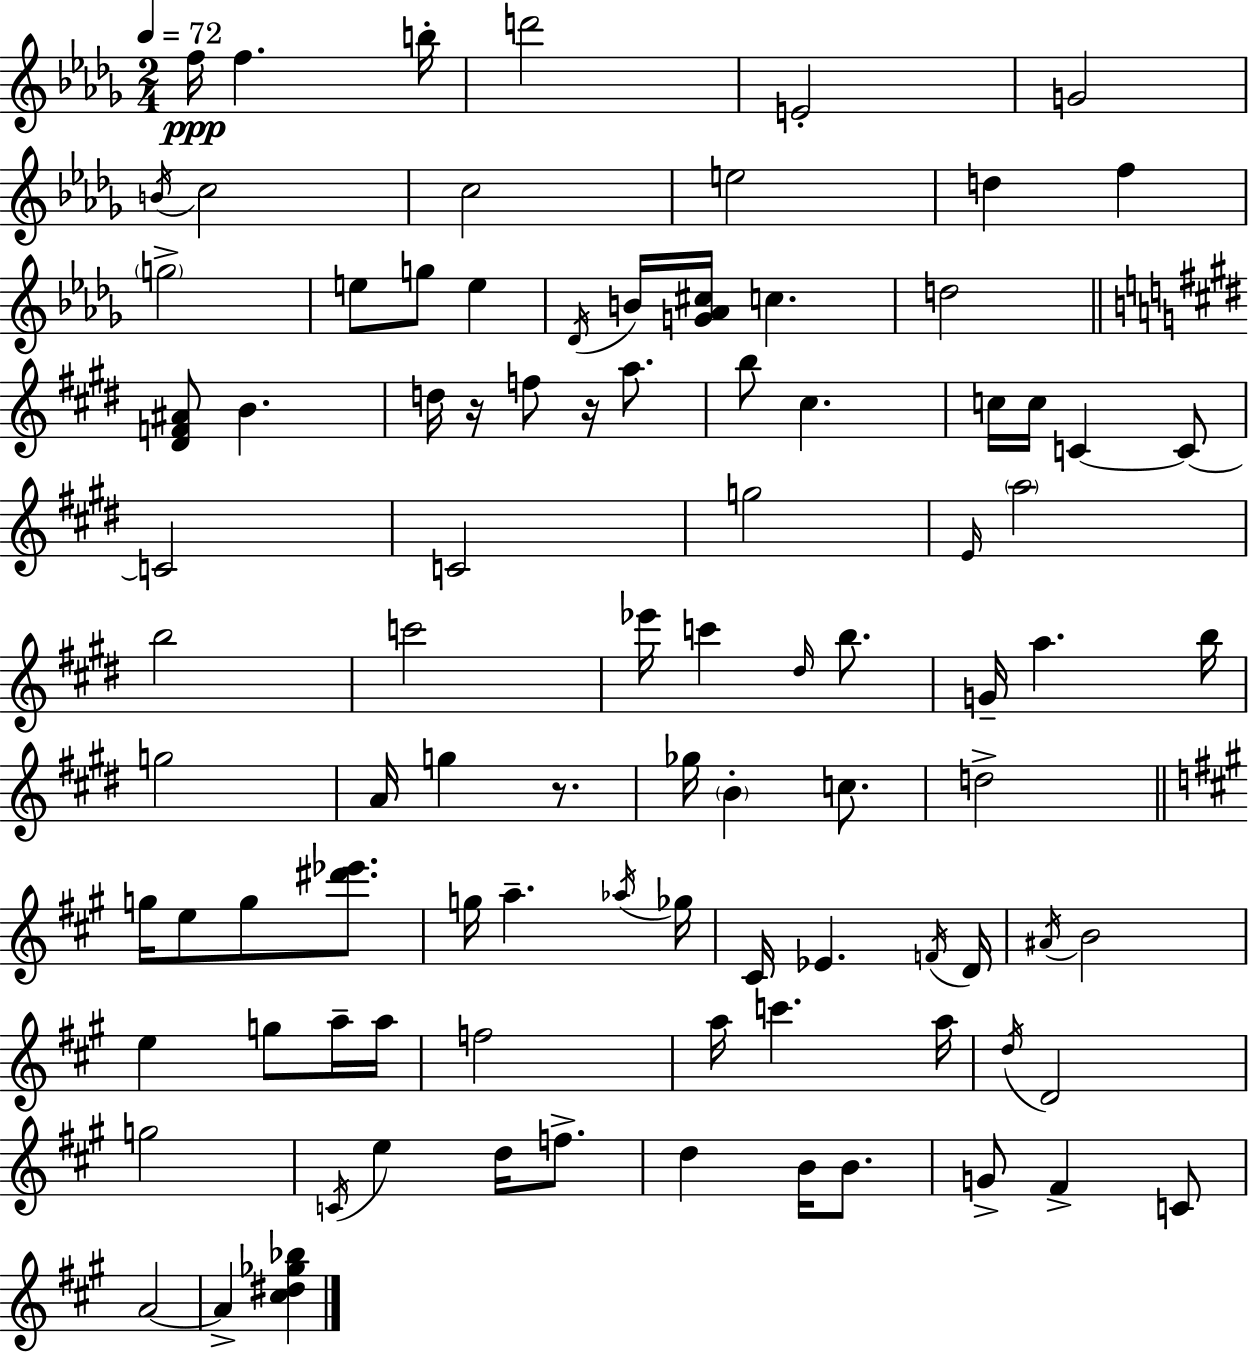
{
  \clef treble
  \numericTimeSignature
  \time 2/4
  \key bes \minor
  \tempo 4 = 72
  f''16\ppp f''4. b''16-. | d'''2 | e'2-. | g'2 | \break \acciaccatura { b'16 } c''2 | c''2 | e''2 | d''4 f''4 | \break \parenthesize g''2-> | e''8 g''8 e''4 | \acciaccatura { des'16 } b'16 <g' aes' cis''>16 c''4. | d''2 | \break \bar "||" \break \key e \major <dis' f' ais'>8 b'4. | d''16 r16 f''8 r16 a''8. | b''8 cis''4. | c''16 c''16 c'4~ c'8~ | \break c'2 | c'2 | g''2 | \grace { e'16 } \parenthesize a''2 | \break b''2 | c'''2 | ees'''16 c'''4 \grace { dis''16 } b''8. | g'16-- a''4. b''16 | \break g''2 | a'16 g''4 r8. | ges''16 \parenthesize b'4-. c''8. | d''2-> | \break \bar "||" \break \key a \major g''16 e''8 g''8 <dis''' ees'''>8. | g''16 a''4.-- \acciaccatura { aes''16 } ges''16 | cis'16 ees'4. \acciaccatura { f'16 } d'16 | \acciaccatura { ais'16 } b'2 | \break e''4 g''8 a''16-- a''16 | f''2 | a''16 c'''4. a''16 | \acciaccatura { d''16 } d'2 | \break g''2 | \acciaccatura { c'16 } e''4 d''16 f''8.-> | d''4 b'16 b'8. | g'8-> fis'4-> c'8 | \break a'2~ | a'4-> <cis'' dis'' ges'' bes''>4 | \bar "|."
}